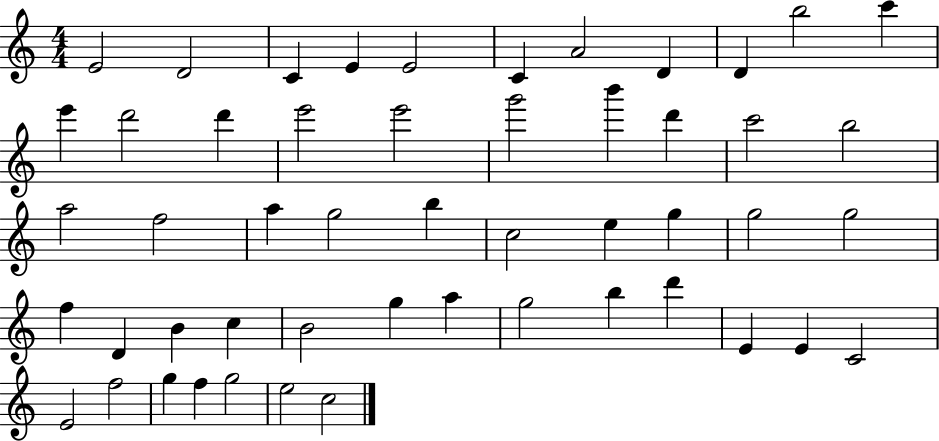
{
  \clef treble
  \numericTimeSignature
  \time 4/4
  \key c \major
  e'2 d'2 | c'4 e'4 e'2 | c'4 a'2 d'4 | d'4 b''2 c'''4 | \break e'''4 d'''2 d'''4 | e'''2 e'''2 | g'''2 b'''4 d'''4 | c'''2 b''2 | \break a''2 f''2 | a''4 g''2 b''4 | c''2 e''4 g''4 | g''2 g''2 | \break f''4 d'4 b'4 c''4 | b'2 g''4 a''4 | g''2 b''4 d'''4 | e'4 e'4 c'2 | \break e'2 f''2 | g''4 f''4 g''2 | e''2 c''2 | \bar "|."
}